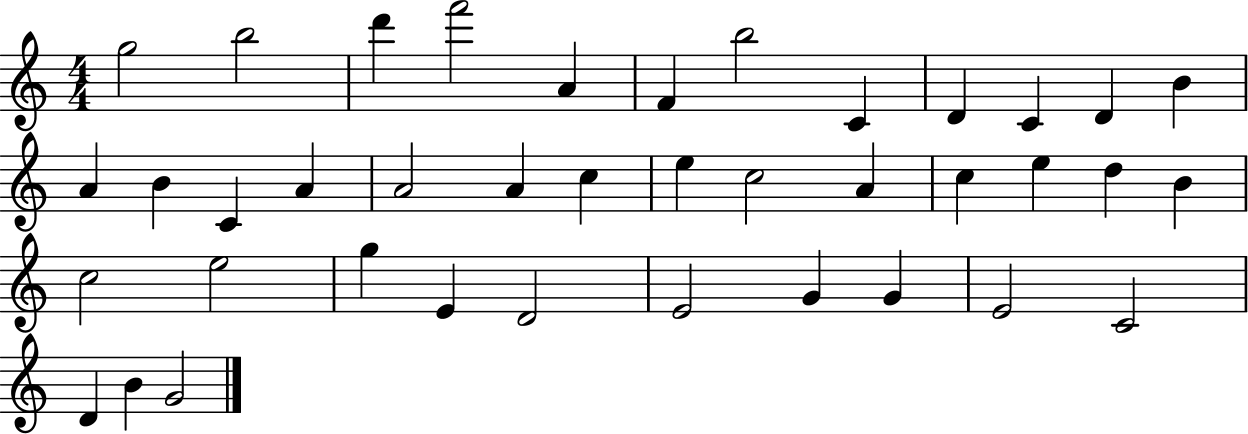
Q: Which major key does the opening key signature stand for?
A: C major